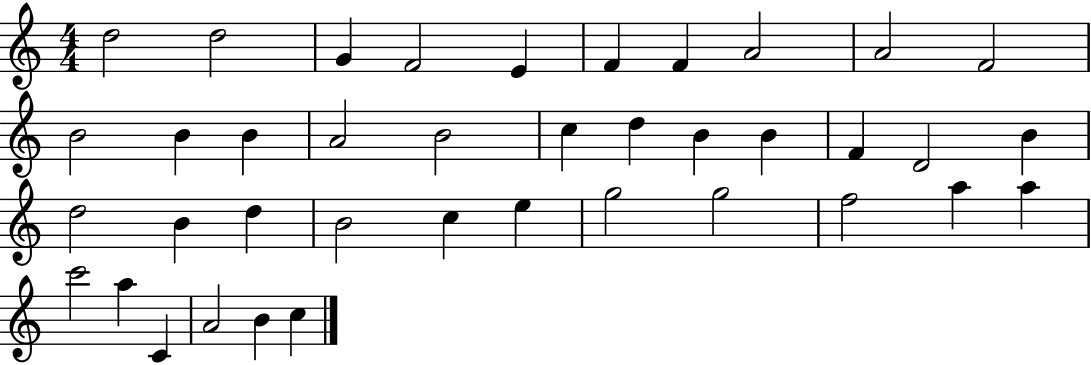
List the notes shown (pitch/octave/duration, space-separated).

D5/h D5/h G4/q F4/h E4/q F4/q F4/q A4/h A4/h F4/h B4/h B4/q B4/q A4/h B4/h C5/q D5/q B4/q B4/q F4/q D4/h B4/q D5/h B4/q D5/q B4/h C5/q E5/q G5/h G5/h F5/h A5/q A5/q C6/h A5/q C4/q A4/h B4/q C5/q